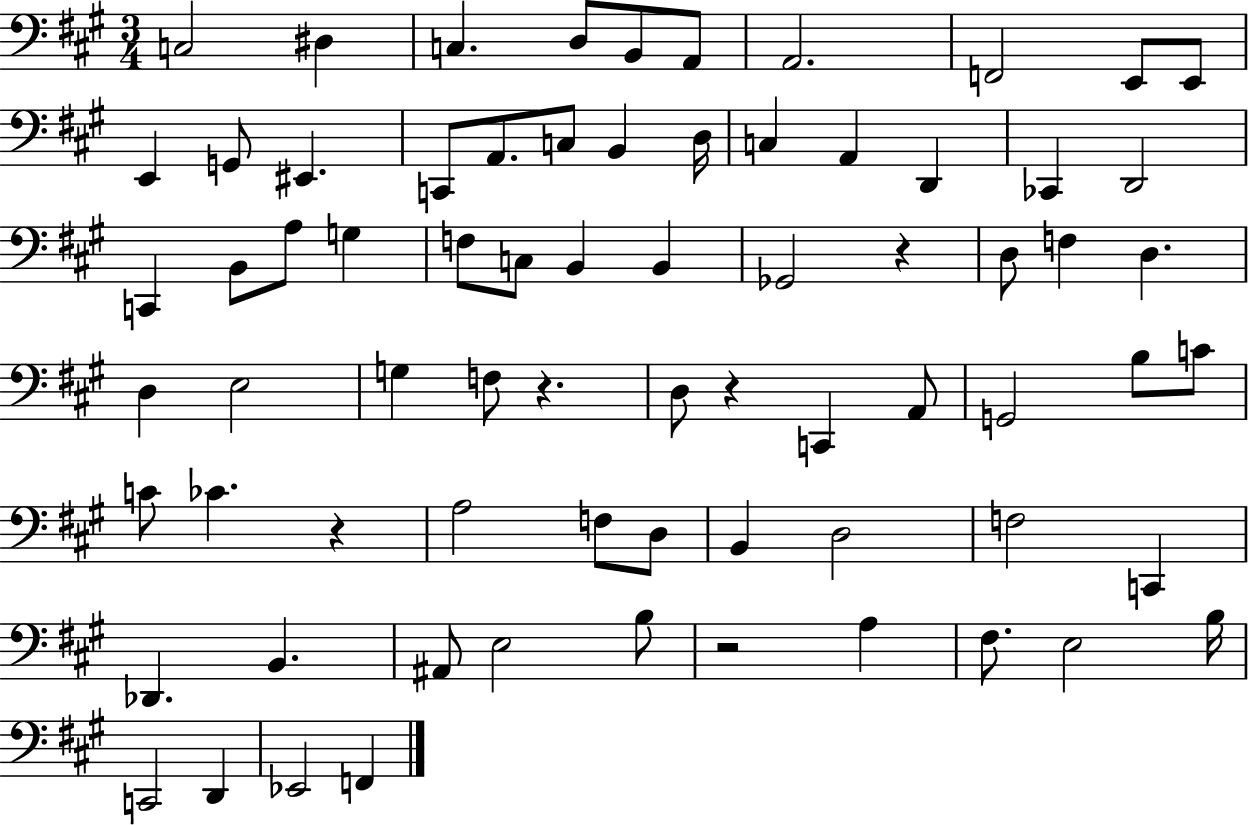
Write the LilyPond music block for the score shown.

{
  \clef bass
  \numericTimeSignature
  \time 3/4
  \key a \major
  c2 dis4 | c4. d8 b,8 a,8 | a,2. | f,2 e,8 e,8 | \break e,4 g,8 eis,4. | c,8 a,8. c8 b,4 d16 | c4 a,4 d,4 | ces,4 d,2 | \break c,4 b,8 a8 g4 | f8 c8 b,4 b,4 | ges,2 r4 | d8 f4 d4. | \break d4 e2 | g4 f8 r4. | d8 r4 c,4 a,8 | g,2 b8 c'8 | \break c'8 ces'4. r4 | a2 f8 d8 | b,4 d2 | f2 c,4 | \break des,4. b,4. | ais,8 e2 b8 | r2 a4 | fis8. e2 b16 | \break c,2 d,4 | ees,2 f,4 | \bar "|."
}